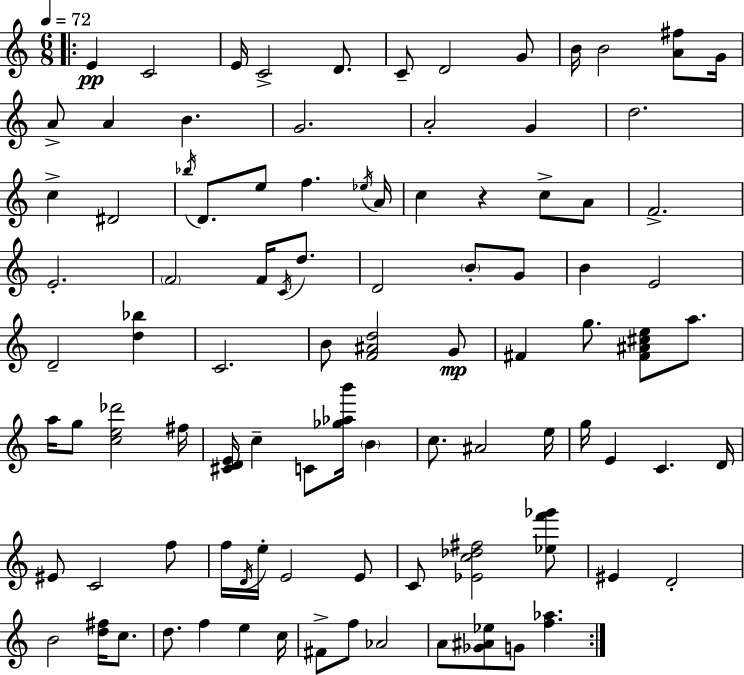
{
  \clef treble
  \numericTimeSignature
  \time 6/8
  \key a \minor
  \tempo 4 = 72
  \repeat volta 2 { \bar ".|:" e'4\pp c'2 | e'16 c'2-> d'8. | c'8-- d'2 g'8 | b'16 b'2 <a' fis''>8 g'16 | \break a'8-> a'4 b'4. | g'2. | a'2-. g'4 | d''2. | \break c''4-> dis'2 | \acciaccatura { bes''16 } d'8. e''8 f''4. \acciaccatura { ees''16 } a'16 | c''4 r4 c''8-> a'8 | f'2.-> | \break e'2.-. | \parenthesize f'2 f'16 \acciaccatura { c'16 } d''8. | d'2 \parenthesize b'8-. g'8 | b'4 e'2 | \break d'2-- <d'' bes''>4 | c'2. | b'8 <f' ais' d''>2 g'8\mp | fis'4 g''8. <fis' ais' cis'' e''>8 a''8. | \break a''16 g''8 <c'' e'' des'''>2 fis''16 | <cis' d' e'>16 c''4-- c'8 <ges'' aes'' b'''>16 \parenthesize b'4 | c''8. ais'2 e''16 | g''16 e'4 c'4. d'16 | \break eis'8 c'2 f''8 | f''16 \acciaccatura { d'16 } e''16-. e'2 e'8 | c'8 <ees' c'' des'' fis''>2 <ees'' f''' ges'''>8 | eis'4 d'2-. | \break b'2 <d'' fis''>16 c''8. | d''8. f''4 e''4 c''16 | fis'8-> f''8 aes'2 | a'8 <ges' ais' ees''>8 g'8 <f'' aes''>4. | \break }
}